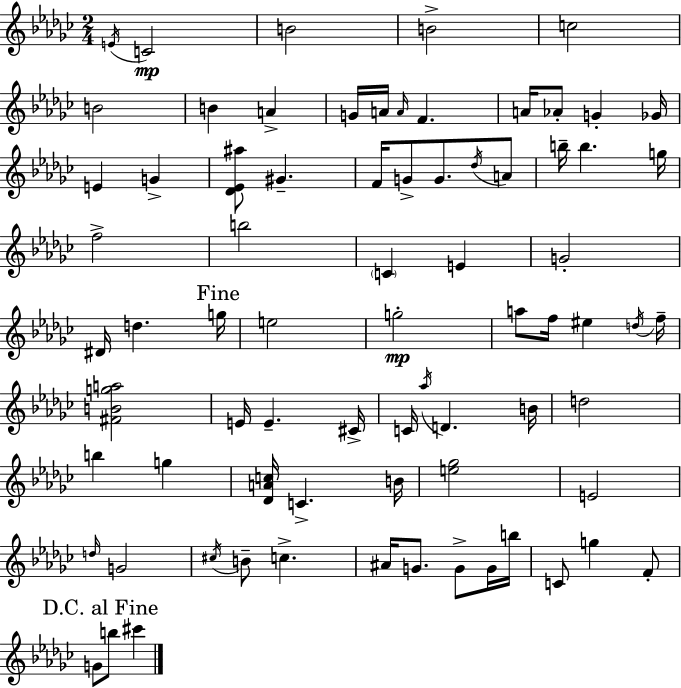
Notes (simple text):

{E4/s} C4/h B4/h B4/h C5/h B4/h B4/q A4/q G4/s A4/s {A4/s} F4/q. A4/s Ab4/e G4/q Gb4/s E4/q G4/q [Db4,Eb4,A#5]/e G#4/q. F4/s G4/e G4/e. {Db5/s} A4/e B5/s B5/q. G5/s F5/h B5/h C4/q E4/q G4/h D#4/s D5/q. G5/s E5/h G5/h A5/e F5/s E#5/q {D5/s} F5/s [F#4,B4,G5,A5]/h E4/s E4/q. C#4/s C4/s {Ab5/s} D4/q. B4/s D5/h B5/q G5/q [Db4,A4,C5]/s C4/q. B4/s [E5,Gb5]/h E4/h {D5/s} G4/h {C#5/s} B4/e C5/q. A#4/s G4/e. G4/e G4/s B5/s C4/e G5/q F4/e G4/e B5/e C#6/q